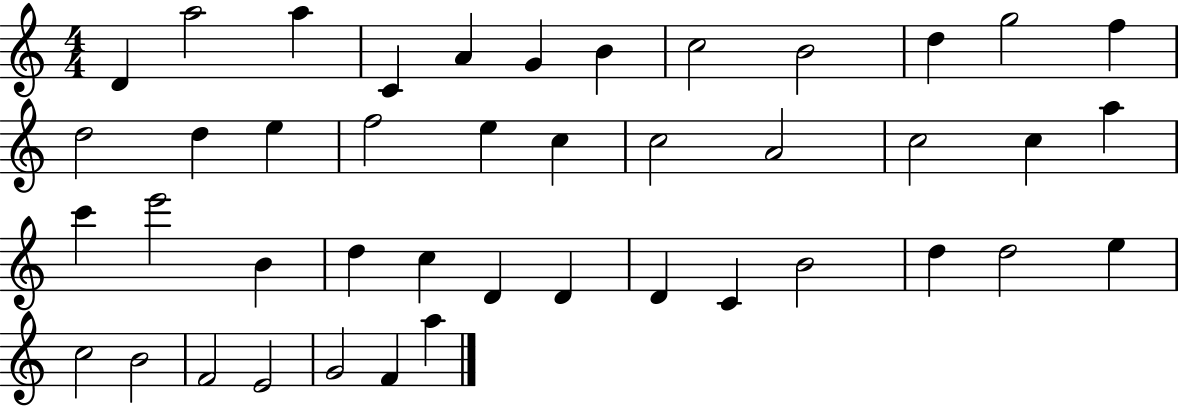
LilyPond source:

{
  \clef treble
  \numericTimeSignature
  \time 4/4
  \key c \major
  d'4 a''2 a''4 | c'4 a'4 g'4 b'4 | c''2 b'2 | d''4 g''2 f''4 | \break d''2 d''4 e''4 | f''2 e''4 c''4 | c''2 a'2 | c''2 c''4 a''4 | \break c'''4 e'''2 b'4 | d''4 c''4 d'4 d'4 | d'4 c'4 b'2 | d''4 d''2 e''4 | \break c''2 b'2 | f'2 e'2 | g'2 f'4 a''4 | \bar "|."
}